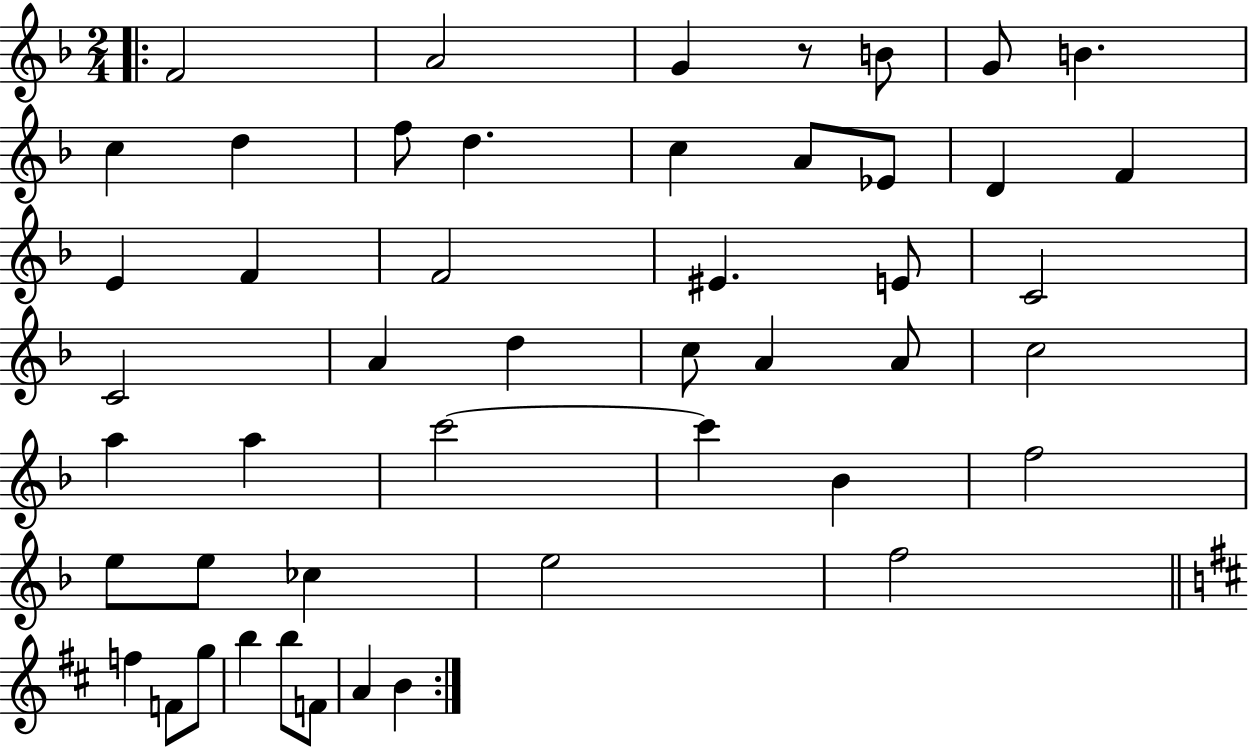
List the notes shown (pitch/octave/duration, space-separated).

F4/h A4/h G4/q R/e B4/e G4/e B4/q. C5/q D5/q F5/e D5/q. C5/q A4/e Eb4/e D4/q F4/q E4/q F4/q F4/h E#4/q. E4/e C4/h C4/h A4/q D5/q C5/e A4/q A4/e C5/h A5/q A5/q C6/h C6/q Bb4/q F5/h E5/e E5/e Cb5/q E5/h F5/h F5/q F4/e G5/e B5/q B5/e F4/e A4/q B4/q